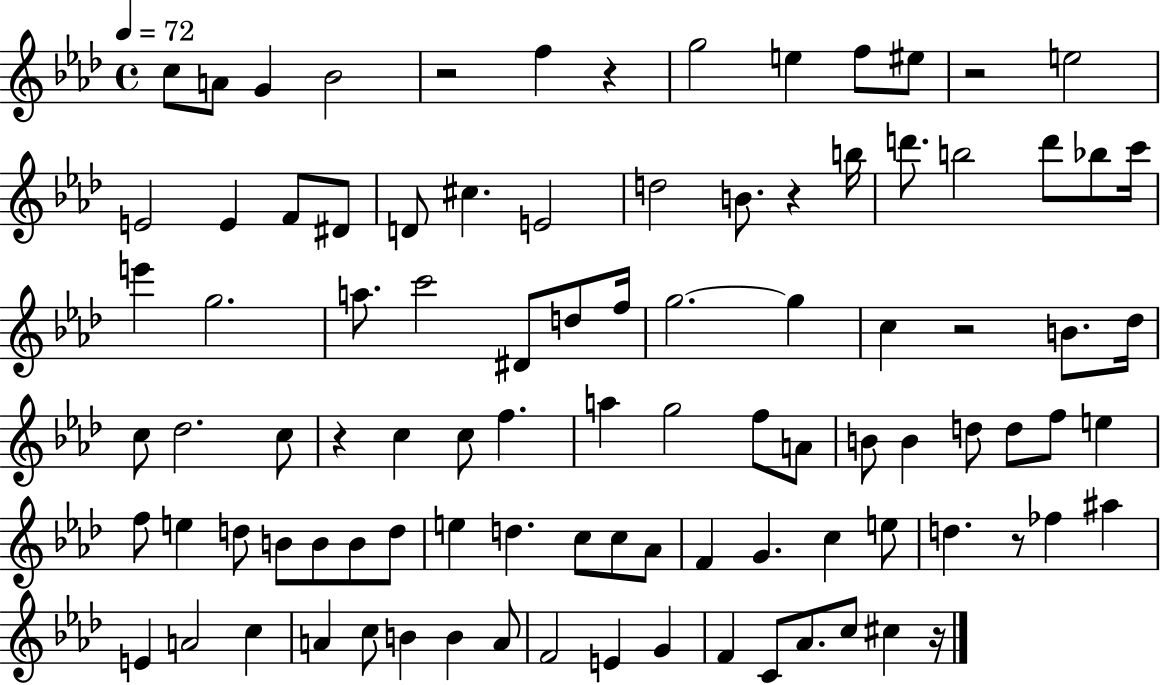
{
  \clef treble
  \time 4/4
  \defaultTimeSignature
  \key aes \major
  \tempo 4 = 72
  c''8 a'8 g'4 bes'2 | r2 f''4 r4 | g''2 e''4 f''8 eis''8 | r2 e''2 | \break e'2 e'4 f'8 dis'8 | d'8 cis''4. e'2 | d''2 b'8. r4 b''16 | d'''8. b''2 d'''8 bes''8 c'''16 | \break e'''4 g''2. | a''8. c'''2 dis'8 d''8 f''16 | g''2.~ g''4 | c''4 r2 b'8. des''16 | \break c''8 des''2. c''8 | r4 c''4 c''8 f''4. | a''4 g''2 f''8 a'8 | b'8 b'4 d''8 d''8 f''8 e''4 | \break f''8 e''4 d''8 b'8 b'8 b'8 d''8 | e''4 d''4. c''8 c''8 aes'8 | f'4 g'4. c''4 e''8 | d''4. r8 fes''4 ais''4 | \break e'4 a'2 c''4 | a'4 c''8 b'4 b'4 a'8 | f'2 e'4 g'4 | f'4 c'8 aes'8. c''8 cis''4 r16 | \break \bar "|."
}